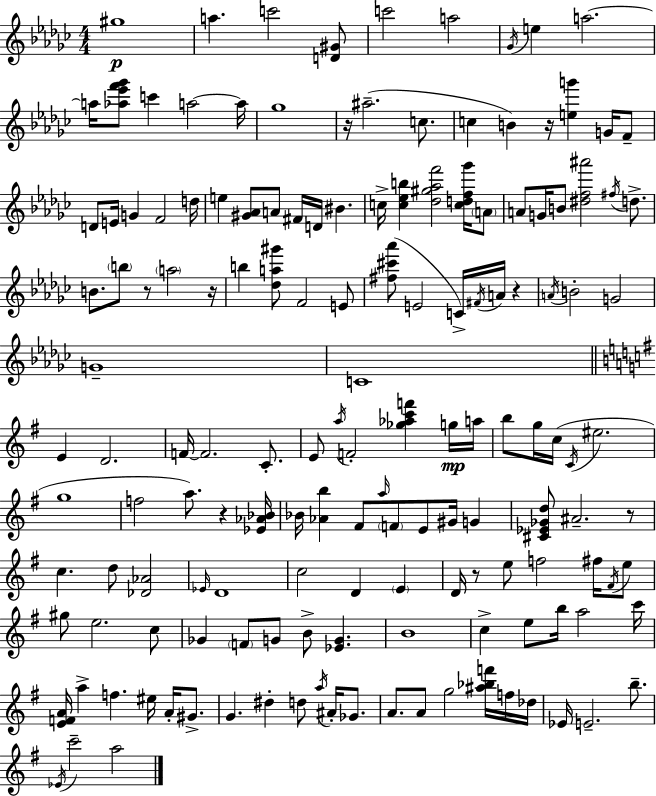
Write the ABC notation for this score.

X:1
T:
M:4/4
L:1/8
K:Ebm
!p!^g8 | =a3 =c'4 [=D^G] | =c'4 =a4 | {/G/2} =e2 =a6- |
=a/2 [_ae'f'g'] =c'2 =a4- =a/2 | g8 | z/2 (!tenuto!^a6 =c3/2 | =c2 =B2) z/2 [=e=g']2 =G/2 !tenuto!F |
=D =E/2 =G2 F4 =d/2 | =e2 [^GA] =A ^F/2 =D/2 ^B3 | !accent!=c/2 [=ce=b]2 [d^gaf']4 [=c=df_g']/2 =A | =A =G/2 =B [^df^a']4 {/^f/2} !accent!=d3/2 |
=B3/2 =b z =a4 z/2 | =b2 [d=a^g'] F4 =E | ([^f^c'a'] =E4 !accent!=C/2) {/^F/2} =A/2 z2 | {/=A/2} .=B4 =G4 |
!tenuto!=G8 | =C8 ||
K:G
E2 D6 | =F/2- =F6 .C3/2 | E {/a/2} .=F4 [_g_ac'=f']2 !mp!=g/2 =a/2 | b g/2 (c/2 {/C/2} ^e6 |
g8 | =f4 a3/2) z2 [_E_A_B]/2 | _B/2 [_A=b]2 F {=a/2} =F E ^G/2 =G2 | [^C_E_Gd] !tenuto!^A6 z |
c3 d [_D_A]4 | {_E/2} D8 | c4 D2 E2 | D/2 z e =f4 ^f/2 {/^F/2} e |
^g e6 c | _G2 =F =G !accent!B [_E=G]3 | B8 | !accent!c2 e b/2 a4 c'/2 |
[E=FA]/2 !accent!a2 =f3 ^e/2 .A/2 !accent!^G3/2 | G3 .^d2 =d {/a/2} .^A/2 _G3/2 | A3/2 A g4 [^a_b=f']/2 =f/2 _d/2 | _E/2 !tenuto!=E6 !tenuto!b3/2 |
{/_E/2} !tenuto!c'4 a4 |]